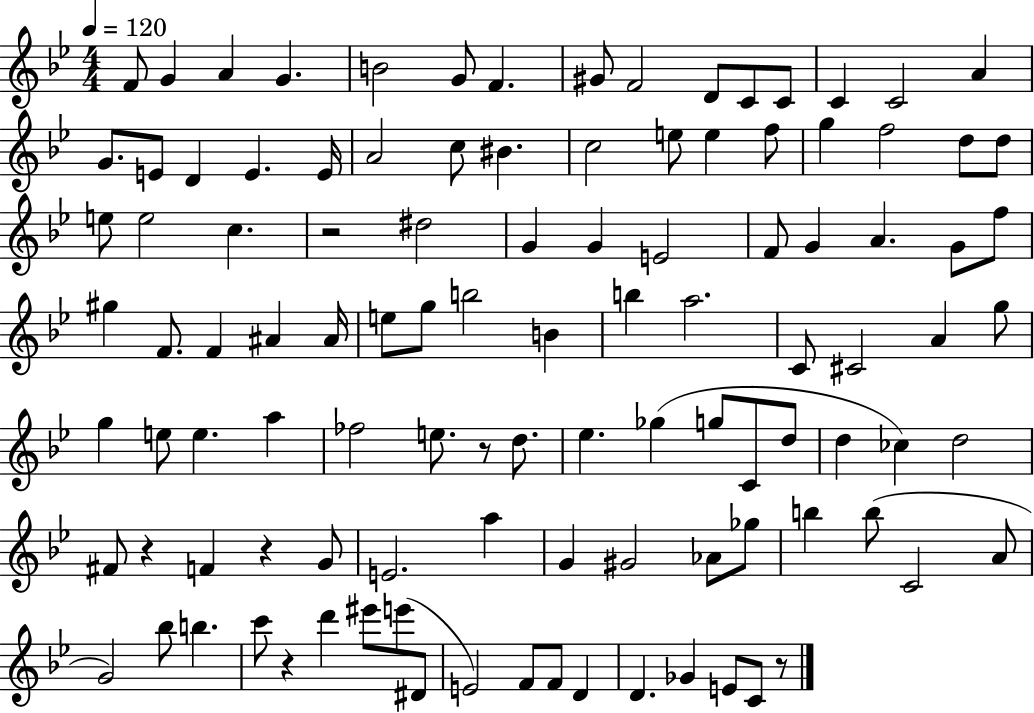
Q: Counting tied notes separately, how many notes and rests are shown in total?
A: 108